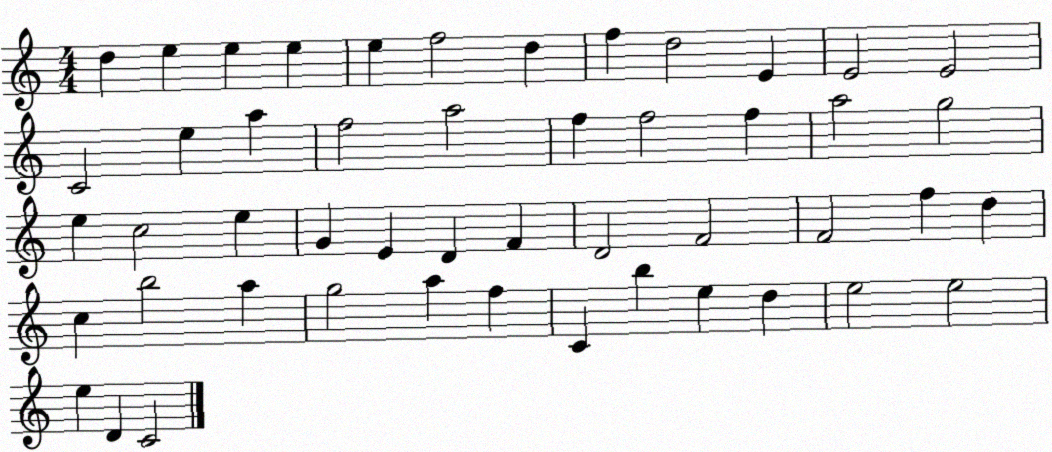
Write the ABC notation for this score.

X:1
T:
M:4/4
L:1/8
K:C
d2 e2 e2 e2 | e2 f4 d2 | f2 d4 E2 | E4 E4 |
C4 e2 a2 | f4 a4 | f2 f4 f2 | a4 g4 |
e2 c4 e2 | G2 E2 D2 F2 | D4 F4 | F4 f2 d2 |
c2 b4 a2 | g4 a2 f2 | C2 b2 e2 d2 | e4 e4 |
e2 D2 C4 |]